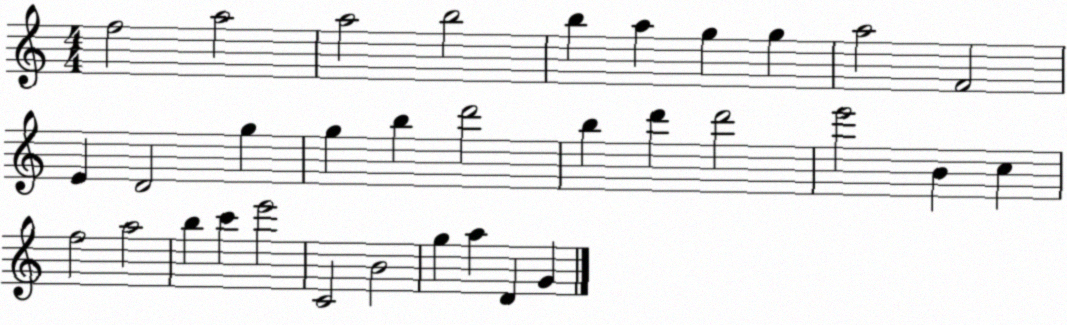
X:1
T:
M:4/4
L:1/8
K:C
f4 a4 | a4 b4 | b2 a2 g2 g2 | a4 F4 |
E2 D4 g2 | g2 b2 d'4 | b2 d'2 d'4 | e'4 B2 c2 |
f4 a4 | b2 c'2 e'4 | C4 B4 | g2 a2 D2 G2 |]